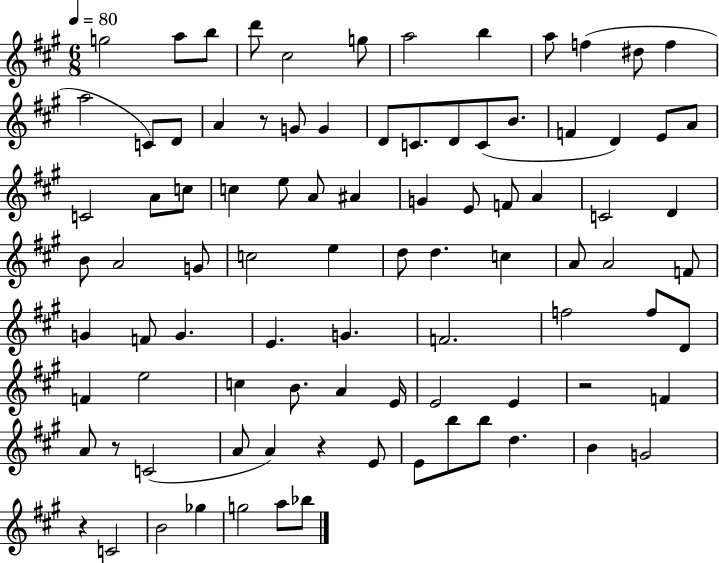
G5/h A5/e B5/e D6/e C#5/h G5/e A5/h B5/q A5/e F5/q D#5/e F5/q A5/h C4/e D4/e A4/q R/e G4/e G4/q D4/e C4/e. D4/e C4/e B4/e. F4/q D4/q E4/e A4/e C4/h A4/e C5/e C5/q E5/e A4/e A#4/q G4/q E4/e F4/e A4/q C4/h D4/q B4/e A4/h G4/e C5/h E5/q D5/e D5/q. C5/q A4/e A4/h F4/e G4/q F4/e G4/q. E4/q. G4/q. F4/h. F5/h F5/e D4/e F4/q E5/h C5/q B4/e. A4/q E4/s E4/h E4/q R/h F4/q A4/e R/e C4/h A4/e A4/q R/q E4/e E4/e B5/e B5/e D5/q. B4/q G4/h R/q C4/h B4/h Gb5/q G5/h A5/e Bb5/e